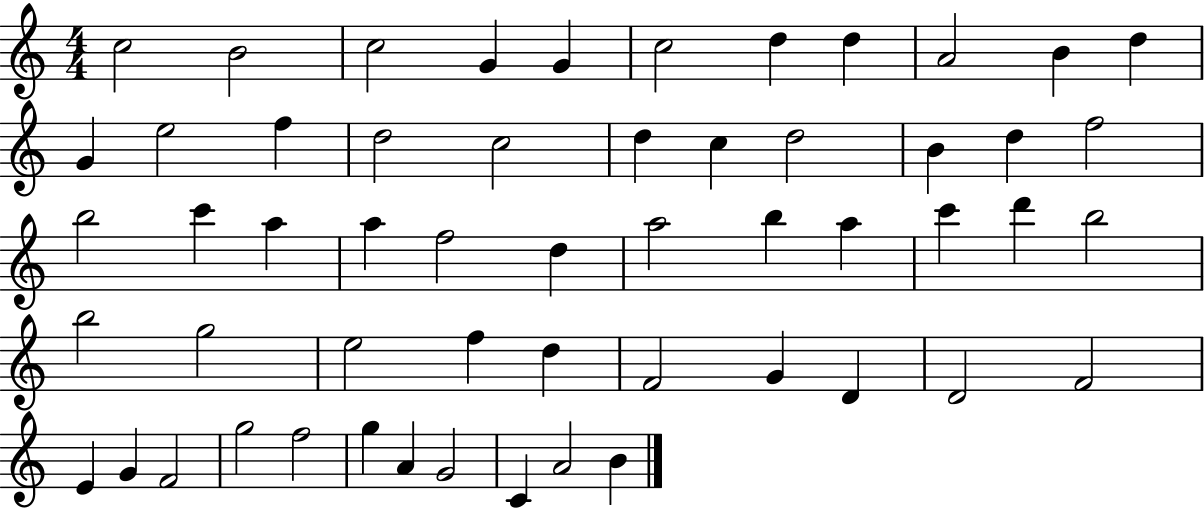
{
  \clef treble
  \numericTimeSignature
  \time 4/4
  \key c \major
  c''2 b'2 | c''2 g'4 g'4 | c''2 d''4 d''4 | a'2 b'4 d''4 | \break g'4 e''2 f''4 | d''2 c''2 | d''4 c''4 d''2 | b'4 d''4 f''2 | \break b''2 c'''4 a''4 | a''4 f''2 d''4 | a''2 b''4 a''4 | c'''4 d'''4 b''2 | \break b''2 g''2 | e''2 f''4 d''4 | f'2 g'4 d'4 | d'2 f'2 | \break e'4 g'4 f'2 | g''2 f''2 | g''4 a'4 g'2 | c'4 a'2 b'4 | \break \bar "|."
}